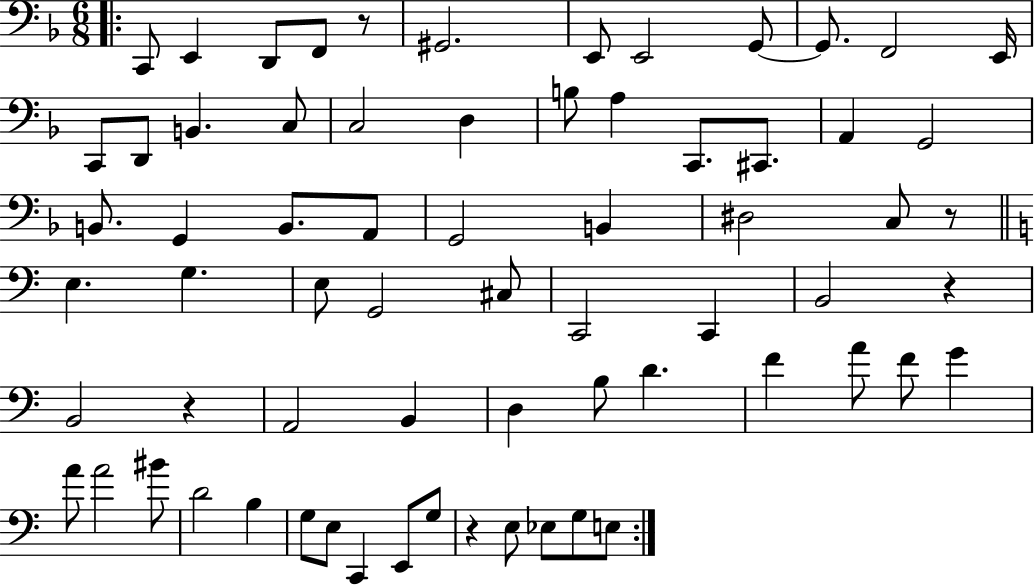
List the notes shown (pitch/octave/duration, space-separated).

C2/e E2/q D2/e F2/e R/e G#2/h. E2/e E2/h G2/e G2/e. F2/h E2/s C2/e D2/e B2/q. C3/e C3/h D3/q B3/e A3/q C2/e. C#2/e. A2/q G2/h B2/e. G2/q B2/e. A2/e G2/h B2/q D#3/h C3/e R/e E3/q. G3/q. E3/e G2/h C#3/e C2/h C2/q B2/h R/q B2/h R/q A2/h B2/q D3/q B3/e D4/q. F4/q A4/e F4/e G4/q A4/e A4/h B#4/e D4/h B3/q G3/e E3/e C2/q E2/e G3/e R/q E3/e Eb3/e G3/e E3/e